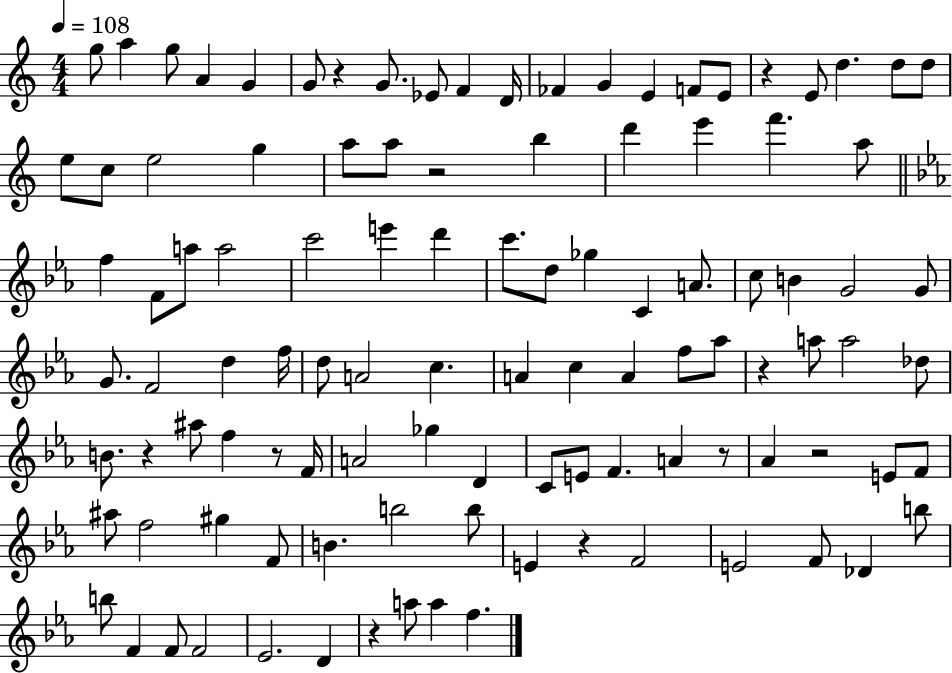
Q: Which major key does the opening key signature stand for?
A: C major